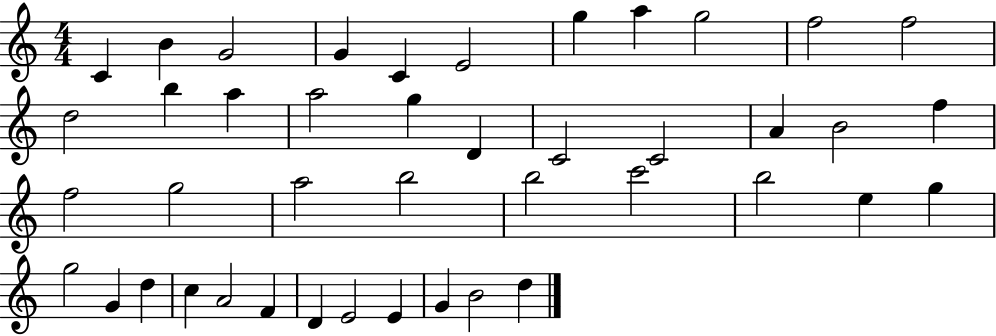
{
  \clef treble
  \numericTimeSignature
  \time 4/4
  \key c \major
  c'4 b'4 g'2 | g'4 c'4 e'2 | g''4 a''4 g''2 | f''2 f''2 | \break d''2 b''4 a''4 | a''2 g''4 d'4 | c'2 c'2 | a'4 b'2 f''4 | \break f''2 g''2 | a''2 b''2 | b''2 c'''2 | b''2 e''4 g''4 | \break g''2 g'4 d''4 | c''4 a'2 f'4 | d'4 e'2 e'4 | g'4 b'2 d''4 | \break \bar "|."
}